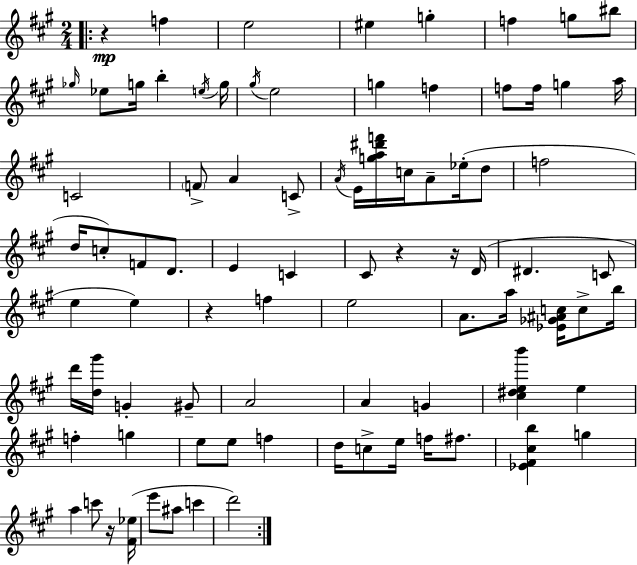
R/q F5/q E5/h E#5/q G5/q F5/q G5/e B#5/e {Gb5/s} Eb5/e G5/s B5/q {E5/s} G5/s {G#5/s} E5/h G5/q F5/q F5/e F5/s G5/q A5/s C4/h F4/e A4/q C4/e {A4/s} E4/s [G5,A5,D#6,F6]/s C5/s A4/e Eb5/s D5/e F5/h D5/s C5/e F4/e D4/e. E4/q C4/q C#4/e R/q R/s D4/s D#4/q. C4/e E5/q E5/q R/q F5/q E5/h A4/e. A5/s [Eb4,Gb4,A#4,C5]/s C5/e B5/s D6/s [D5,G#6]/s G4/q G#4/e A4/h A4/q G4/q [C#5,D#5,E5,B6]/q E5/q F5/q G5/q E5/e E5/e F5/q D5/s C5/e E5/s F5/s F#5/e. [Eb4,F#4,C#5,B5]/q G5/q A5/q C6/e R/s [F#4,Eb5]/s E6/e A#5/e C6/q D6/h